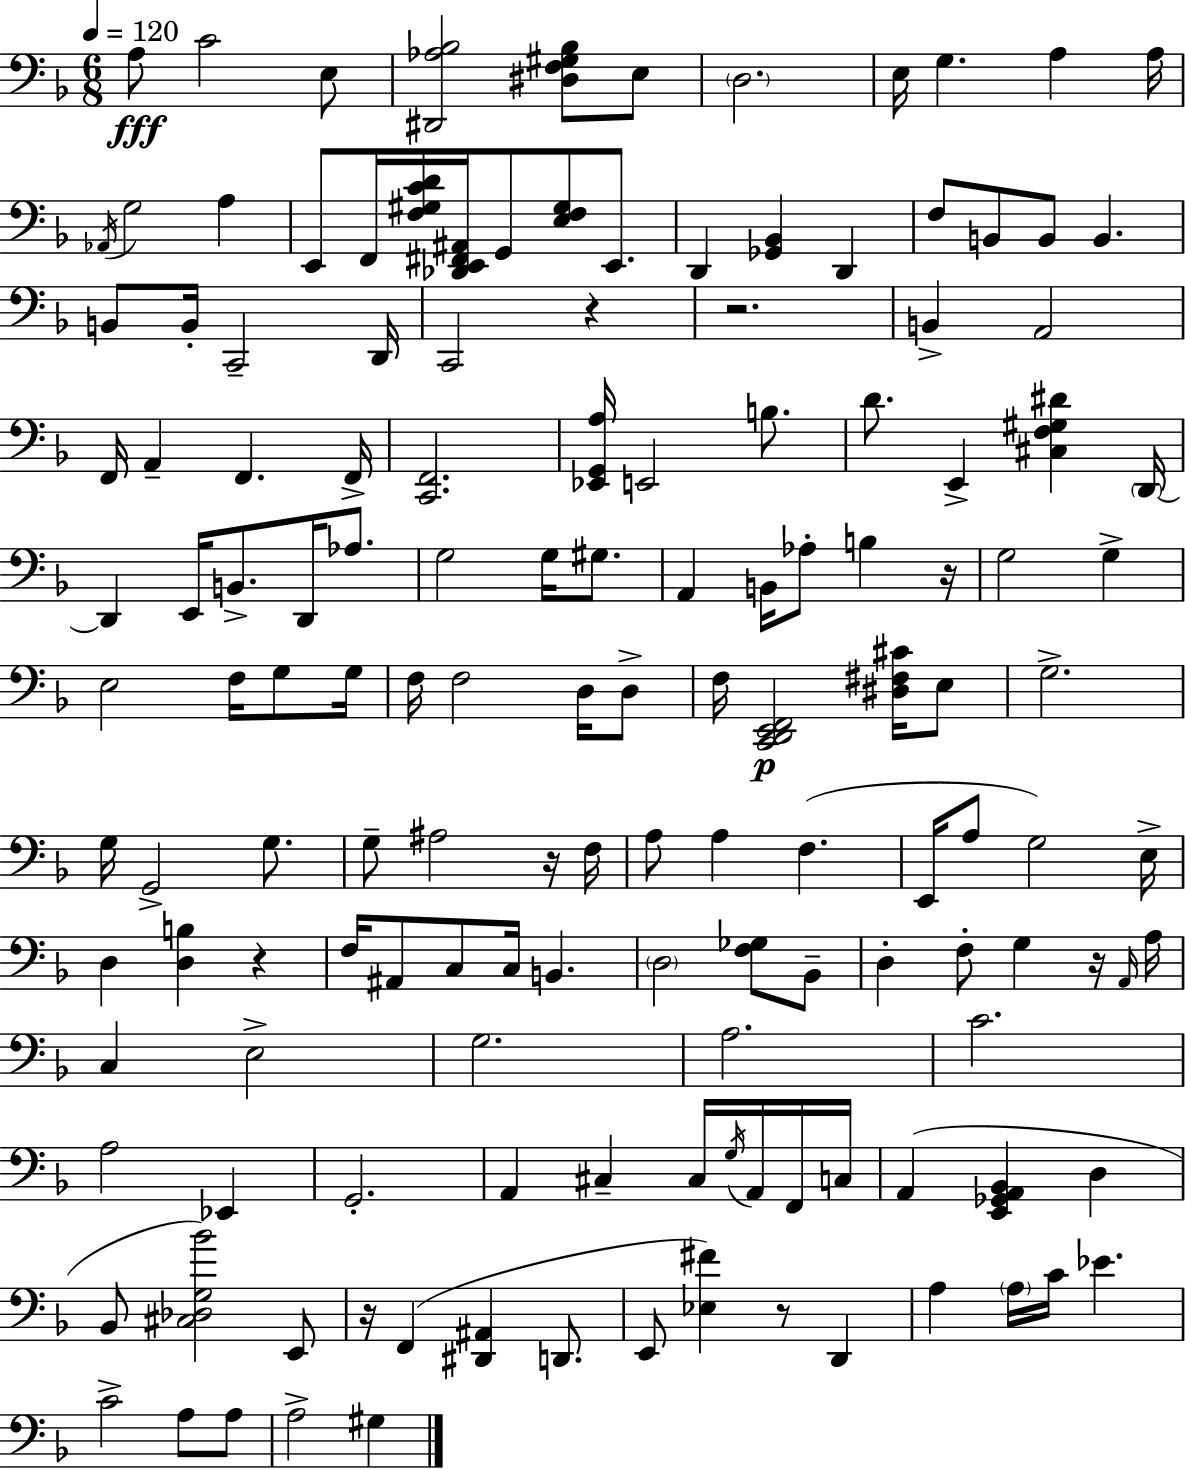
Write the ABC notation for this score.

X:1
T:
M:6/8
L:1/8
Q:1/4=120
K:Dm clef=bass
!fff!A, C4 E, | [^D,,_A,B,]4 [^D,F,^G,B,] E, | D,6 | E,/2 G,3 A,2 A,/2 |
{/_A,,/2} G,4 =A,2 | E,, F,,/2 [F,^G,CD]/2 [_D,,E,,^F,,^A,,]/2 =G,, [E,=F,^G,] E,,3/2 | D,,2 [_G,,B,,]2 D,,2 | F, =B,, =B,, =B,,3 |
=B,, .=B,,/2 !tenuto!C,,4 D,,/2 | C,,4 z2 | z6 | !accent!=B,,2 A,,4 |
F,,/2 !tenuto!A,,2 F,,3 !accent!F,,/2 | [C,,F,,]6 | [_E,,G,,A,]/2 =E,,4 =B,3/2 | D3/2 !accent!E,,2 [^C,F,^G,^D]2 =D,,/2- |
D,,2 E,,/2 !accent!=B,,3/2 D,,/2 _A,3/2 | G,4 G,/2 ^G,3/2 | A,,2 =B,,/2 ._A, =B,2 z/2 | G,4 !accent!G,2 |
E,4 F,/2 G, G,/2 | F,/2 F,4 D,/2 !accent!D, | F,/2 !p![C,,D,,E,,F,,]4 [^D,^F,^C]/2 E, | !accent!G,6 |
G,/2 !accent!G,,4 G,3/2 | !tenuto!G, ^A,4 z/2 F,/2 | A, A,2 (F,3 | E,,/2 A, G,4) !accent!E,/2 |
D,2 [D,=B,]2 z2 | F,/2 ^A,, C, C,/2 =B,,3 | D,4 [F,_G,] !tenuto!B,, | .D,2 .F, G,2 z/2 {A,,/2} A,/2 |
C,2 !accent!E,4 | G,6 | A,6 | C6 |
A,4 _E,,2 | .G,,6 | A,,2 !tenuto!^C,2 ^C,/2 {/G,/2} A,,/2 F,,/2 =C,/2 | (A,,2 [E,,_G,,A,,B,,]2 D,2 |
B,, [^C,_D,G,B]4) E,, | z/2 (F,,2 [^D,,^A,,]2 =D,,3/2 | E,, [_E,^F]2) z D,,2 | A,2 A,/2 C/2 _E3 |
!accent!C4 A, A, | !accent!A,4 ^G,2 |]